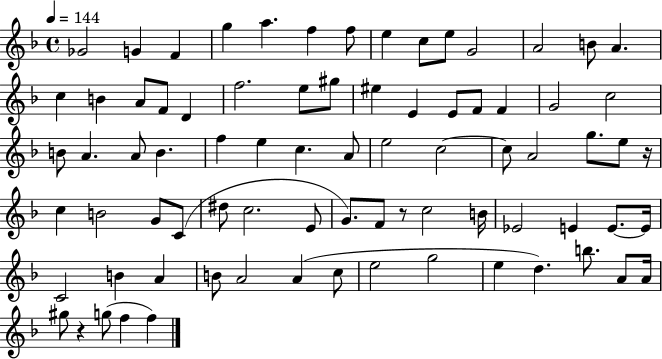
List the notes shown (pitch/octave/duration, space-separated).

Gb4/h G4/q F4/q G5/q A5/q. F5/q F5/e E5/q C5/e E5/e G4/h A4/h B4/e A4/q. C5/q B4/q A4/e F4/e D4/q F5/h. E5/e G#5/e E#5/q E4/q E4/e F4/e F4/q G4/h C5/h B4/e A4/q. A4/e B4/q. F5/q E5/q C5/q. A4/e E5/h C5/h C5/e A4/h G5/e. E5/e R/s C5/q B4/h G4/e C4/e D#5/e C5/h. E4/e G4/e. F4/e R/e C5/h B4/s Eb4/h E4/q E4/e. E4/s C4/h B4/q A4/q B4/e A4/h A4/q C5/e E5/h G5/h E5/q D5/q. B5/e. A4/e A4/s G#5/e R/q G5/e F5/q F5/q